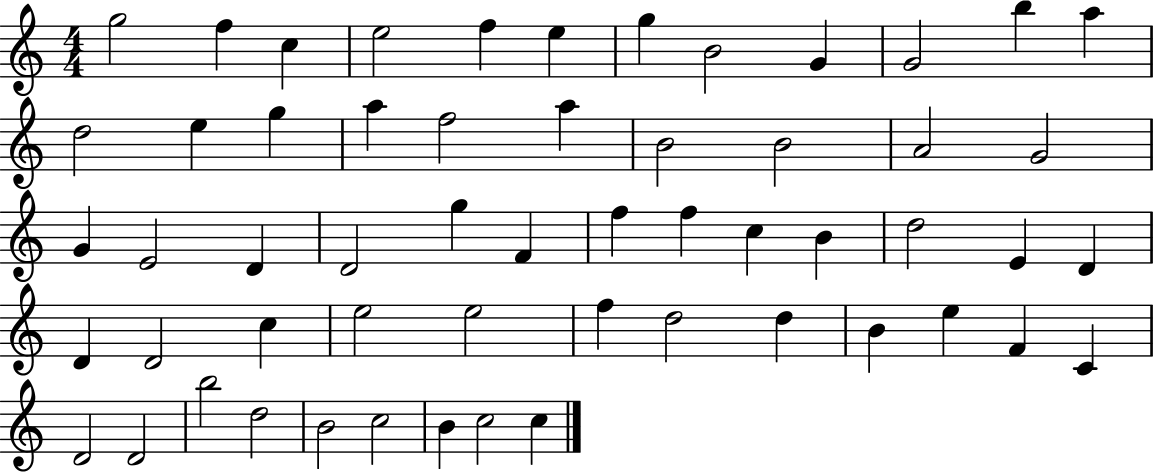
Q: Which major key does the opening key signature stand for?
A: C major